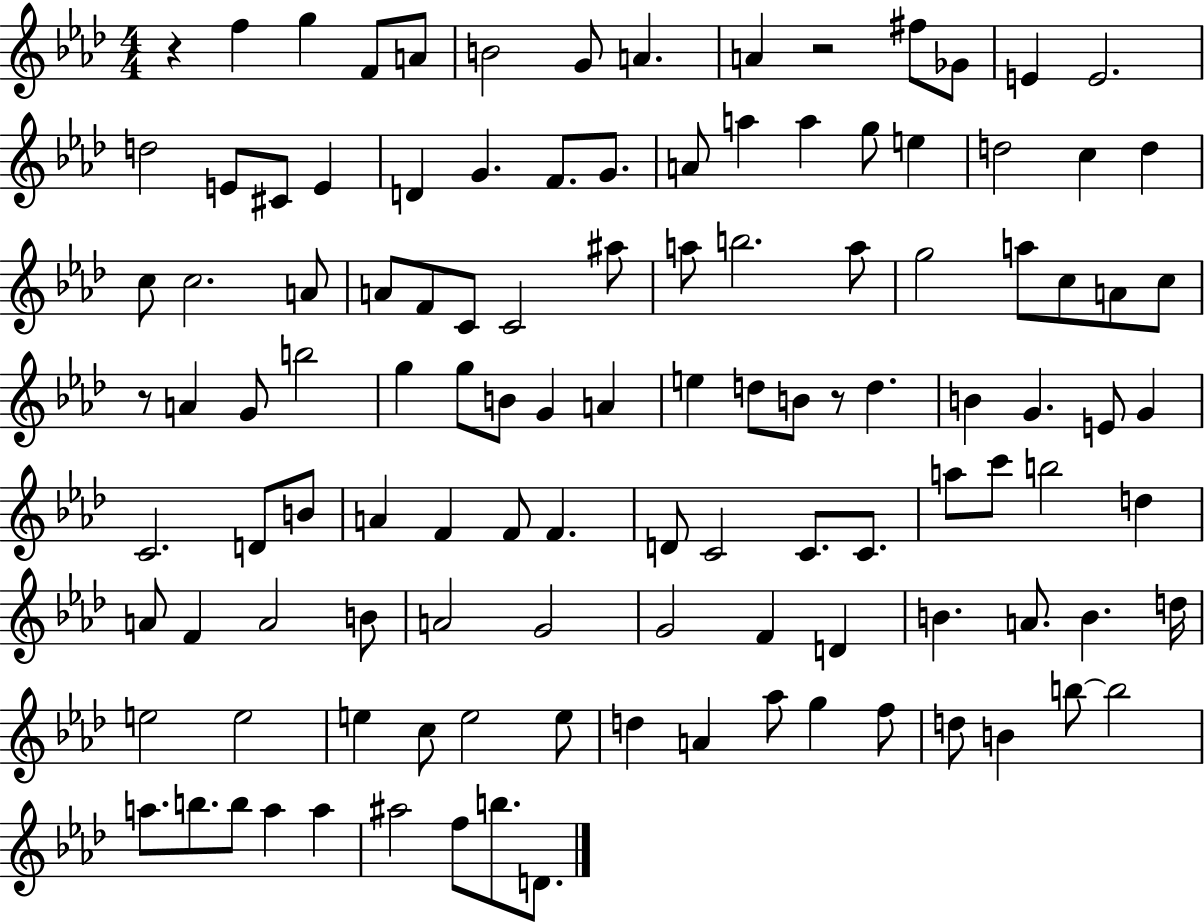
X:1
T:
M:4/4
L:1/8
K:Ab
z2 f2 g2 F =A | =B4 G =A3 | =A2 z4 ^f _G | =E2 =E6 |
=d4 =E ^C =E2 | =D2 G3 F3/2 G3/2 | =A =a2 =a2 g =e2 | =d4 c2 =d2 |
c c6 =A | =A F C C4 ^a | =a =b6 =a | g4 =a c =A c |
z =A2 G =b4 | g2 g =B G2 =A2 | =e2 =d =B z =d3 | =B2 G3 =E G2 |
C6 =D =B | =A2 F2 F F3 | =D C4 C3/2 C3/2 | =a c' =b4 =d2 |
=A F2 =A4 =B | =A4 G4 | G4 F2 =D2 | =B3 =A3/2 =B3 =d/2 |
=e4 =e4 | =e2 c =e4 =e | =d2 =A2 _a g2 f | =d =B2 =b- =b4 |
=a3/2 =b3/2 =b =a2 =a2 | ^a4 f =b3/2 =D3/2 |]